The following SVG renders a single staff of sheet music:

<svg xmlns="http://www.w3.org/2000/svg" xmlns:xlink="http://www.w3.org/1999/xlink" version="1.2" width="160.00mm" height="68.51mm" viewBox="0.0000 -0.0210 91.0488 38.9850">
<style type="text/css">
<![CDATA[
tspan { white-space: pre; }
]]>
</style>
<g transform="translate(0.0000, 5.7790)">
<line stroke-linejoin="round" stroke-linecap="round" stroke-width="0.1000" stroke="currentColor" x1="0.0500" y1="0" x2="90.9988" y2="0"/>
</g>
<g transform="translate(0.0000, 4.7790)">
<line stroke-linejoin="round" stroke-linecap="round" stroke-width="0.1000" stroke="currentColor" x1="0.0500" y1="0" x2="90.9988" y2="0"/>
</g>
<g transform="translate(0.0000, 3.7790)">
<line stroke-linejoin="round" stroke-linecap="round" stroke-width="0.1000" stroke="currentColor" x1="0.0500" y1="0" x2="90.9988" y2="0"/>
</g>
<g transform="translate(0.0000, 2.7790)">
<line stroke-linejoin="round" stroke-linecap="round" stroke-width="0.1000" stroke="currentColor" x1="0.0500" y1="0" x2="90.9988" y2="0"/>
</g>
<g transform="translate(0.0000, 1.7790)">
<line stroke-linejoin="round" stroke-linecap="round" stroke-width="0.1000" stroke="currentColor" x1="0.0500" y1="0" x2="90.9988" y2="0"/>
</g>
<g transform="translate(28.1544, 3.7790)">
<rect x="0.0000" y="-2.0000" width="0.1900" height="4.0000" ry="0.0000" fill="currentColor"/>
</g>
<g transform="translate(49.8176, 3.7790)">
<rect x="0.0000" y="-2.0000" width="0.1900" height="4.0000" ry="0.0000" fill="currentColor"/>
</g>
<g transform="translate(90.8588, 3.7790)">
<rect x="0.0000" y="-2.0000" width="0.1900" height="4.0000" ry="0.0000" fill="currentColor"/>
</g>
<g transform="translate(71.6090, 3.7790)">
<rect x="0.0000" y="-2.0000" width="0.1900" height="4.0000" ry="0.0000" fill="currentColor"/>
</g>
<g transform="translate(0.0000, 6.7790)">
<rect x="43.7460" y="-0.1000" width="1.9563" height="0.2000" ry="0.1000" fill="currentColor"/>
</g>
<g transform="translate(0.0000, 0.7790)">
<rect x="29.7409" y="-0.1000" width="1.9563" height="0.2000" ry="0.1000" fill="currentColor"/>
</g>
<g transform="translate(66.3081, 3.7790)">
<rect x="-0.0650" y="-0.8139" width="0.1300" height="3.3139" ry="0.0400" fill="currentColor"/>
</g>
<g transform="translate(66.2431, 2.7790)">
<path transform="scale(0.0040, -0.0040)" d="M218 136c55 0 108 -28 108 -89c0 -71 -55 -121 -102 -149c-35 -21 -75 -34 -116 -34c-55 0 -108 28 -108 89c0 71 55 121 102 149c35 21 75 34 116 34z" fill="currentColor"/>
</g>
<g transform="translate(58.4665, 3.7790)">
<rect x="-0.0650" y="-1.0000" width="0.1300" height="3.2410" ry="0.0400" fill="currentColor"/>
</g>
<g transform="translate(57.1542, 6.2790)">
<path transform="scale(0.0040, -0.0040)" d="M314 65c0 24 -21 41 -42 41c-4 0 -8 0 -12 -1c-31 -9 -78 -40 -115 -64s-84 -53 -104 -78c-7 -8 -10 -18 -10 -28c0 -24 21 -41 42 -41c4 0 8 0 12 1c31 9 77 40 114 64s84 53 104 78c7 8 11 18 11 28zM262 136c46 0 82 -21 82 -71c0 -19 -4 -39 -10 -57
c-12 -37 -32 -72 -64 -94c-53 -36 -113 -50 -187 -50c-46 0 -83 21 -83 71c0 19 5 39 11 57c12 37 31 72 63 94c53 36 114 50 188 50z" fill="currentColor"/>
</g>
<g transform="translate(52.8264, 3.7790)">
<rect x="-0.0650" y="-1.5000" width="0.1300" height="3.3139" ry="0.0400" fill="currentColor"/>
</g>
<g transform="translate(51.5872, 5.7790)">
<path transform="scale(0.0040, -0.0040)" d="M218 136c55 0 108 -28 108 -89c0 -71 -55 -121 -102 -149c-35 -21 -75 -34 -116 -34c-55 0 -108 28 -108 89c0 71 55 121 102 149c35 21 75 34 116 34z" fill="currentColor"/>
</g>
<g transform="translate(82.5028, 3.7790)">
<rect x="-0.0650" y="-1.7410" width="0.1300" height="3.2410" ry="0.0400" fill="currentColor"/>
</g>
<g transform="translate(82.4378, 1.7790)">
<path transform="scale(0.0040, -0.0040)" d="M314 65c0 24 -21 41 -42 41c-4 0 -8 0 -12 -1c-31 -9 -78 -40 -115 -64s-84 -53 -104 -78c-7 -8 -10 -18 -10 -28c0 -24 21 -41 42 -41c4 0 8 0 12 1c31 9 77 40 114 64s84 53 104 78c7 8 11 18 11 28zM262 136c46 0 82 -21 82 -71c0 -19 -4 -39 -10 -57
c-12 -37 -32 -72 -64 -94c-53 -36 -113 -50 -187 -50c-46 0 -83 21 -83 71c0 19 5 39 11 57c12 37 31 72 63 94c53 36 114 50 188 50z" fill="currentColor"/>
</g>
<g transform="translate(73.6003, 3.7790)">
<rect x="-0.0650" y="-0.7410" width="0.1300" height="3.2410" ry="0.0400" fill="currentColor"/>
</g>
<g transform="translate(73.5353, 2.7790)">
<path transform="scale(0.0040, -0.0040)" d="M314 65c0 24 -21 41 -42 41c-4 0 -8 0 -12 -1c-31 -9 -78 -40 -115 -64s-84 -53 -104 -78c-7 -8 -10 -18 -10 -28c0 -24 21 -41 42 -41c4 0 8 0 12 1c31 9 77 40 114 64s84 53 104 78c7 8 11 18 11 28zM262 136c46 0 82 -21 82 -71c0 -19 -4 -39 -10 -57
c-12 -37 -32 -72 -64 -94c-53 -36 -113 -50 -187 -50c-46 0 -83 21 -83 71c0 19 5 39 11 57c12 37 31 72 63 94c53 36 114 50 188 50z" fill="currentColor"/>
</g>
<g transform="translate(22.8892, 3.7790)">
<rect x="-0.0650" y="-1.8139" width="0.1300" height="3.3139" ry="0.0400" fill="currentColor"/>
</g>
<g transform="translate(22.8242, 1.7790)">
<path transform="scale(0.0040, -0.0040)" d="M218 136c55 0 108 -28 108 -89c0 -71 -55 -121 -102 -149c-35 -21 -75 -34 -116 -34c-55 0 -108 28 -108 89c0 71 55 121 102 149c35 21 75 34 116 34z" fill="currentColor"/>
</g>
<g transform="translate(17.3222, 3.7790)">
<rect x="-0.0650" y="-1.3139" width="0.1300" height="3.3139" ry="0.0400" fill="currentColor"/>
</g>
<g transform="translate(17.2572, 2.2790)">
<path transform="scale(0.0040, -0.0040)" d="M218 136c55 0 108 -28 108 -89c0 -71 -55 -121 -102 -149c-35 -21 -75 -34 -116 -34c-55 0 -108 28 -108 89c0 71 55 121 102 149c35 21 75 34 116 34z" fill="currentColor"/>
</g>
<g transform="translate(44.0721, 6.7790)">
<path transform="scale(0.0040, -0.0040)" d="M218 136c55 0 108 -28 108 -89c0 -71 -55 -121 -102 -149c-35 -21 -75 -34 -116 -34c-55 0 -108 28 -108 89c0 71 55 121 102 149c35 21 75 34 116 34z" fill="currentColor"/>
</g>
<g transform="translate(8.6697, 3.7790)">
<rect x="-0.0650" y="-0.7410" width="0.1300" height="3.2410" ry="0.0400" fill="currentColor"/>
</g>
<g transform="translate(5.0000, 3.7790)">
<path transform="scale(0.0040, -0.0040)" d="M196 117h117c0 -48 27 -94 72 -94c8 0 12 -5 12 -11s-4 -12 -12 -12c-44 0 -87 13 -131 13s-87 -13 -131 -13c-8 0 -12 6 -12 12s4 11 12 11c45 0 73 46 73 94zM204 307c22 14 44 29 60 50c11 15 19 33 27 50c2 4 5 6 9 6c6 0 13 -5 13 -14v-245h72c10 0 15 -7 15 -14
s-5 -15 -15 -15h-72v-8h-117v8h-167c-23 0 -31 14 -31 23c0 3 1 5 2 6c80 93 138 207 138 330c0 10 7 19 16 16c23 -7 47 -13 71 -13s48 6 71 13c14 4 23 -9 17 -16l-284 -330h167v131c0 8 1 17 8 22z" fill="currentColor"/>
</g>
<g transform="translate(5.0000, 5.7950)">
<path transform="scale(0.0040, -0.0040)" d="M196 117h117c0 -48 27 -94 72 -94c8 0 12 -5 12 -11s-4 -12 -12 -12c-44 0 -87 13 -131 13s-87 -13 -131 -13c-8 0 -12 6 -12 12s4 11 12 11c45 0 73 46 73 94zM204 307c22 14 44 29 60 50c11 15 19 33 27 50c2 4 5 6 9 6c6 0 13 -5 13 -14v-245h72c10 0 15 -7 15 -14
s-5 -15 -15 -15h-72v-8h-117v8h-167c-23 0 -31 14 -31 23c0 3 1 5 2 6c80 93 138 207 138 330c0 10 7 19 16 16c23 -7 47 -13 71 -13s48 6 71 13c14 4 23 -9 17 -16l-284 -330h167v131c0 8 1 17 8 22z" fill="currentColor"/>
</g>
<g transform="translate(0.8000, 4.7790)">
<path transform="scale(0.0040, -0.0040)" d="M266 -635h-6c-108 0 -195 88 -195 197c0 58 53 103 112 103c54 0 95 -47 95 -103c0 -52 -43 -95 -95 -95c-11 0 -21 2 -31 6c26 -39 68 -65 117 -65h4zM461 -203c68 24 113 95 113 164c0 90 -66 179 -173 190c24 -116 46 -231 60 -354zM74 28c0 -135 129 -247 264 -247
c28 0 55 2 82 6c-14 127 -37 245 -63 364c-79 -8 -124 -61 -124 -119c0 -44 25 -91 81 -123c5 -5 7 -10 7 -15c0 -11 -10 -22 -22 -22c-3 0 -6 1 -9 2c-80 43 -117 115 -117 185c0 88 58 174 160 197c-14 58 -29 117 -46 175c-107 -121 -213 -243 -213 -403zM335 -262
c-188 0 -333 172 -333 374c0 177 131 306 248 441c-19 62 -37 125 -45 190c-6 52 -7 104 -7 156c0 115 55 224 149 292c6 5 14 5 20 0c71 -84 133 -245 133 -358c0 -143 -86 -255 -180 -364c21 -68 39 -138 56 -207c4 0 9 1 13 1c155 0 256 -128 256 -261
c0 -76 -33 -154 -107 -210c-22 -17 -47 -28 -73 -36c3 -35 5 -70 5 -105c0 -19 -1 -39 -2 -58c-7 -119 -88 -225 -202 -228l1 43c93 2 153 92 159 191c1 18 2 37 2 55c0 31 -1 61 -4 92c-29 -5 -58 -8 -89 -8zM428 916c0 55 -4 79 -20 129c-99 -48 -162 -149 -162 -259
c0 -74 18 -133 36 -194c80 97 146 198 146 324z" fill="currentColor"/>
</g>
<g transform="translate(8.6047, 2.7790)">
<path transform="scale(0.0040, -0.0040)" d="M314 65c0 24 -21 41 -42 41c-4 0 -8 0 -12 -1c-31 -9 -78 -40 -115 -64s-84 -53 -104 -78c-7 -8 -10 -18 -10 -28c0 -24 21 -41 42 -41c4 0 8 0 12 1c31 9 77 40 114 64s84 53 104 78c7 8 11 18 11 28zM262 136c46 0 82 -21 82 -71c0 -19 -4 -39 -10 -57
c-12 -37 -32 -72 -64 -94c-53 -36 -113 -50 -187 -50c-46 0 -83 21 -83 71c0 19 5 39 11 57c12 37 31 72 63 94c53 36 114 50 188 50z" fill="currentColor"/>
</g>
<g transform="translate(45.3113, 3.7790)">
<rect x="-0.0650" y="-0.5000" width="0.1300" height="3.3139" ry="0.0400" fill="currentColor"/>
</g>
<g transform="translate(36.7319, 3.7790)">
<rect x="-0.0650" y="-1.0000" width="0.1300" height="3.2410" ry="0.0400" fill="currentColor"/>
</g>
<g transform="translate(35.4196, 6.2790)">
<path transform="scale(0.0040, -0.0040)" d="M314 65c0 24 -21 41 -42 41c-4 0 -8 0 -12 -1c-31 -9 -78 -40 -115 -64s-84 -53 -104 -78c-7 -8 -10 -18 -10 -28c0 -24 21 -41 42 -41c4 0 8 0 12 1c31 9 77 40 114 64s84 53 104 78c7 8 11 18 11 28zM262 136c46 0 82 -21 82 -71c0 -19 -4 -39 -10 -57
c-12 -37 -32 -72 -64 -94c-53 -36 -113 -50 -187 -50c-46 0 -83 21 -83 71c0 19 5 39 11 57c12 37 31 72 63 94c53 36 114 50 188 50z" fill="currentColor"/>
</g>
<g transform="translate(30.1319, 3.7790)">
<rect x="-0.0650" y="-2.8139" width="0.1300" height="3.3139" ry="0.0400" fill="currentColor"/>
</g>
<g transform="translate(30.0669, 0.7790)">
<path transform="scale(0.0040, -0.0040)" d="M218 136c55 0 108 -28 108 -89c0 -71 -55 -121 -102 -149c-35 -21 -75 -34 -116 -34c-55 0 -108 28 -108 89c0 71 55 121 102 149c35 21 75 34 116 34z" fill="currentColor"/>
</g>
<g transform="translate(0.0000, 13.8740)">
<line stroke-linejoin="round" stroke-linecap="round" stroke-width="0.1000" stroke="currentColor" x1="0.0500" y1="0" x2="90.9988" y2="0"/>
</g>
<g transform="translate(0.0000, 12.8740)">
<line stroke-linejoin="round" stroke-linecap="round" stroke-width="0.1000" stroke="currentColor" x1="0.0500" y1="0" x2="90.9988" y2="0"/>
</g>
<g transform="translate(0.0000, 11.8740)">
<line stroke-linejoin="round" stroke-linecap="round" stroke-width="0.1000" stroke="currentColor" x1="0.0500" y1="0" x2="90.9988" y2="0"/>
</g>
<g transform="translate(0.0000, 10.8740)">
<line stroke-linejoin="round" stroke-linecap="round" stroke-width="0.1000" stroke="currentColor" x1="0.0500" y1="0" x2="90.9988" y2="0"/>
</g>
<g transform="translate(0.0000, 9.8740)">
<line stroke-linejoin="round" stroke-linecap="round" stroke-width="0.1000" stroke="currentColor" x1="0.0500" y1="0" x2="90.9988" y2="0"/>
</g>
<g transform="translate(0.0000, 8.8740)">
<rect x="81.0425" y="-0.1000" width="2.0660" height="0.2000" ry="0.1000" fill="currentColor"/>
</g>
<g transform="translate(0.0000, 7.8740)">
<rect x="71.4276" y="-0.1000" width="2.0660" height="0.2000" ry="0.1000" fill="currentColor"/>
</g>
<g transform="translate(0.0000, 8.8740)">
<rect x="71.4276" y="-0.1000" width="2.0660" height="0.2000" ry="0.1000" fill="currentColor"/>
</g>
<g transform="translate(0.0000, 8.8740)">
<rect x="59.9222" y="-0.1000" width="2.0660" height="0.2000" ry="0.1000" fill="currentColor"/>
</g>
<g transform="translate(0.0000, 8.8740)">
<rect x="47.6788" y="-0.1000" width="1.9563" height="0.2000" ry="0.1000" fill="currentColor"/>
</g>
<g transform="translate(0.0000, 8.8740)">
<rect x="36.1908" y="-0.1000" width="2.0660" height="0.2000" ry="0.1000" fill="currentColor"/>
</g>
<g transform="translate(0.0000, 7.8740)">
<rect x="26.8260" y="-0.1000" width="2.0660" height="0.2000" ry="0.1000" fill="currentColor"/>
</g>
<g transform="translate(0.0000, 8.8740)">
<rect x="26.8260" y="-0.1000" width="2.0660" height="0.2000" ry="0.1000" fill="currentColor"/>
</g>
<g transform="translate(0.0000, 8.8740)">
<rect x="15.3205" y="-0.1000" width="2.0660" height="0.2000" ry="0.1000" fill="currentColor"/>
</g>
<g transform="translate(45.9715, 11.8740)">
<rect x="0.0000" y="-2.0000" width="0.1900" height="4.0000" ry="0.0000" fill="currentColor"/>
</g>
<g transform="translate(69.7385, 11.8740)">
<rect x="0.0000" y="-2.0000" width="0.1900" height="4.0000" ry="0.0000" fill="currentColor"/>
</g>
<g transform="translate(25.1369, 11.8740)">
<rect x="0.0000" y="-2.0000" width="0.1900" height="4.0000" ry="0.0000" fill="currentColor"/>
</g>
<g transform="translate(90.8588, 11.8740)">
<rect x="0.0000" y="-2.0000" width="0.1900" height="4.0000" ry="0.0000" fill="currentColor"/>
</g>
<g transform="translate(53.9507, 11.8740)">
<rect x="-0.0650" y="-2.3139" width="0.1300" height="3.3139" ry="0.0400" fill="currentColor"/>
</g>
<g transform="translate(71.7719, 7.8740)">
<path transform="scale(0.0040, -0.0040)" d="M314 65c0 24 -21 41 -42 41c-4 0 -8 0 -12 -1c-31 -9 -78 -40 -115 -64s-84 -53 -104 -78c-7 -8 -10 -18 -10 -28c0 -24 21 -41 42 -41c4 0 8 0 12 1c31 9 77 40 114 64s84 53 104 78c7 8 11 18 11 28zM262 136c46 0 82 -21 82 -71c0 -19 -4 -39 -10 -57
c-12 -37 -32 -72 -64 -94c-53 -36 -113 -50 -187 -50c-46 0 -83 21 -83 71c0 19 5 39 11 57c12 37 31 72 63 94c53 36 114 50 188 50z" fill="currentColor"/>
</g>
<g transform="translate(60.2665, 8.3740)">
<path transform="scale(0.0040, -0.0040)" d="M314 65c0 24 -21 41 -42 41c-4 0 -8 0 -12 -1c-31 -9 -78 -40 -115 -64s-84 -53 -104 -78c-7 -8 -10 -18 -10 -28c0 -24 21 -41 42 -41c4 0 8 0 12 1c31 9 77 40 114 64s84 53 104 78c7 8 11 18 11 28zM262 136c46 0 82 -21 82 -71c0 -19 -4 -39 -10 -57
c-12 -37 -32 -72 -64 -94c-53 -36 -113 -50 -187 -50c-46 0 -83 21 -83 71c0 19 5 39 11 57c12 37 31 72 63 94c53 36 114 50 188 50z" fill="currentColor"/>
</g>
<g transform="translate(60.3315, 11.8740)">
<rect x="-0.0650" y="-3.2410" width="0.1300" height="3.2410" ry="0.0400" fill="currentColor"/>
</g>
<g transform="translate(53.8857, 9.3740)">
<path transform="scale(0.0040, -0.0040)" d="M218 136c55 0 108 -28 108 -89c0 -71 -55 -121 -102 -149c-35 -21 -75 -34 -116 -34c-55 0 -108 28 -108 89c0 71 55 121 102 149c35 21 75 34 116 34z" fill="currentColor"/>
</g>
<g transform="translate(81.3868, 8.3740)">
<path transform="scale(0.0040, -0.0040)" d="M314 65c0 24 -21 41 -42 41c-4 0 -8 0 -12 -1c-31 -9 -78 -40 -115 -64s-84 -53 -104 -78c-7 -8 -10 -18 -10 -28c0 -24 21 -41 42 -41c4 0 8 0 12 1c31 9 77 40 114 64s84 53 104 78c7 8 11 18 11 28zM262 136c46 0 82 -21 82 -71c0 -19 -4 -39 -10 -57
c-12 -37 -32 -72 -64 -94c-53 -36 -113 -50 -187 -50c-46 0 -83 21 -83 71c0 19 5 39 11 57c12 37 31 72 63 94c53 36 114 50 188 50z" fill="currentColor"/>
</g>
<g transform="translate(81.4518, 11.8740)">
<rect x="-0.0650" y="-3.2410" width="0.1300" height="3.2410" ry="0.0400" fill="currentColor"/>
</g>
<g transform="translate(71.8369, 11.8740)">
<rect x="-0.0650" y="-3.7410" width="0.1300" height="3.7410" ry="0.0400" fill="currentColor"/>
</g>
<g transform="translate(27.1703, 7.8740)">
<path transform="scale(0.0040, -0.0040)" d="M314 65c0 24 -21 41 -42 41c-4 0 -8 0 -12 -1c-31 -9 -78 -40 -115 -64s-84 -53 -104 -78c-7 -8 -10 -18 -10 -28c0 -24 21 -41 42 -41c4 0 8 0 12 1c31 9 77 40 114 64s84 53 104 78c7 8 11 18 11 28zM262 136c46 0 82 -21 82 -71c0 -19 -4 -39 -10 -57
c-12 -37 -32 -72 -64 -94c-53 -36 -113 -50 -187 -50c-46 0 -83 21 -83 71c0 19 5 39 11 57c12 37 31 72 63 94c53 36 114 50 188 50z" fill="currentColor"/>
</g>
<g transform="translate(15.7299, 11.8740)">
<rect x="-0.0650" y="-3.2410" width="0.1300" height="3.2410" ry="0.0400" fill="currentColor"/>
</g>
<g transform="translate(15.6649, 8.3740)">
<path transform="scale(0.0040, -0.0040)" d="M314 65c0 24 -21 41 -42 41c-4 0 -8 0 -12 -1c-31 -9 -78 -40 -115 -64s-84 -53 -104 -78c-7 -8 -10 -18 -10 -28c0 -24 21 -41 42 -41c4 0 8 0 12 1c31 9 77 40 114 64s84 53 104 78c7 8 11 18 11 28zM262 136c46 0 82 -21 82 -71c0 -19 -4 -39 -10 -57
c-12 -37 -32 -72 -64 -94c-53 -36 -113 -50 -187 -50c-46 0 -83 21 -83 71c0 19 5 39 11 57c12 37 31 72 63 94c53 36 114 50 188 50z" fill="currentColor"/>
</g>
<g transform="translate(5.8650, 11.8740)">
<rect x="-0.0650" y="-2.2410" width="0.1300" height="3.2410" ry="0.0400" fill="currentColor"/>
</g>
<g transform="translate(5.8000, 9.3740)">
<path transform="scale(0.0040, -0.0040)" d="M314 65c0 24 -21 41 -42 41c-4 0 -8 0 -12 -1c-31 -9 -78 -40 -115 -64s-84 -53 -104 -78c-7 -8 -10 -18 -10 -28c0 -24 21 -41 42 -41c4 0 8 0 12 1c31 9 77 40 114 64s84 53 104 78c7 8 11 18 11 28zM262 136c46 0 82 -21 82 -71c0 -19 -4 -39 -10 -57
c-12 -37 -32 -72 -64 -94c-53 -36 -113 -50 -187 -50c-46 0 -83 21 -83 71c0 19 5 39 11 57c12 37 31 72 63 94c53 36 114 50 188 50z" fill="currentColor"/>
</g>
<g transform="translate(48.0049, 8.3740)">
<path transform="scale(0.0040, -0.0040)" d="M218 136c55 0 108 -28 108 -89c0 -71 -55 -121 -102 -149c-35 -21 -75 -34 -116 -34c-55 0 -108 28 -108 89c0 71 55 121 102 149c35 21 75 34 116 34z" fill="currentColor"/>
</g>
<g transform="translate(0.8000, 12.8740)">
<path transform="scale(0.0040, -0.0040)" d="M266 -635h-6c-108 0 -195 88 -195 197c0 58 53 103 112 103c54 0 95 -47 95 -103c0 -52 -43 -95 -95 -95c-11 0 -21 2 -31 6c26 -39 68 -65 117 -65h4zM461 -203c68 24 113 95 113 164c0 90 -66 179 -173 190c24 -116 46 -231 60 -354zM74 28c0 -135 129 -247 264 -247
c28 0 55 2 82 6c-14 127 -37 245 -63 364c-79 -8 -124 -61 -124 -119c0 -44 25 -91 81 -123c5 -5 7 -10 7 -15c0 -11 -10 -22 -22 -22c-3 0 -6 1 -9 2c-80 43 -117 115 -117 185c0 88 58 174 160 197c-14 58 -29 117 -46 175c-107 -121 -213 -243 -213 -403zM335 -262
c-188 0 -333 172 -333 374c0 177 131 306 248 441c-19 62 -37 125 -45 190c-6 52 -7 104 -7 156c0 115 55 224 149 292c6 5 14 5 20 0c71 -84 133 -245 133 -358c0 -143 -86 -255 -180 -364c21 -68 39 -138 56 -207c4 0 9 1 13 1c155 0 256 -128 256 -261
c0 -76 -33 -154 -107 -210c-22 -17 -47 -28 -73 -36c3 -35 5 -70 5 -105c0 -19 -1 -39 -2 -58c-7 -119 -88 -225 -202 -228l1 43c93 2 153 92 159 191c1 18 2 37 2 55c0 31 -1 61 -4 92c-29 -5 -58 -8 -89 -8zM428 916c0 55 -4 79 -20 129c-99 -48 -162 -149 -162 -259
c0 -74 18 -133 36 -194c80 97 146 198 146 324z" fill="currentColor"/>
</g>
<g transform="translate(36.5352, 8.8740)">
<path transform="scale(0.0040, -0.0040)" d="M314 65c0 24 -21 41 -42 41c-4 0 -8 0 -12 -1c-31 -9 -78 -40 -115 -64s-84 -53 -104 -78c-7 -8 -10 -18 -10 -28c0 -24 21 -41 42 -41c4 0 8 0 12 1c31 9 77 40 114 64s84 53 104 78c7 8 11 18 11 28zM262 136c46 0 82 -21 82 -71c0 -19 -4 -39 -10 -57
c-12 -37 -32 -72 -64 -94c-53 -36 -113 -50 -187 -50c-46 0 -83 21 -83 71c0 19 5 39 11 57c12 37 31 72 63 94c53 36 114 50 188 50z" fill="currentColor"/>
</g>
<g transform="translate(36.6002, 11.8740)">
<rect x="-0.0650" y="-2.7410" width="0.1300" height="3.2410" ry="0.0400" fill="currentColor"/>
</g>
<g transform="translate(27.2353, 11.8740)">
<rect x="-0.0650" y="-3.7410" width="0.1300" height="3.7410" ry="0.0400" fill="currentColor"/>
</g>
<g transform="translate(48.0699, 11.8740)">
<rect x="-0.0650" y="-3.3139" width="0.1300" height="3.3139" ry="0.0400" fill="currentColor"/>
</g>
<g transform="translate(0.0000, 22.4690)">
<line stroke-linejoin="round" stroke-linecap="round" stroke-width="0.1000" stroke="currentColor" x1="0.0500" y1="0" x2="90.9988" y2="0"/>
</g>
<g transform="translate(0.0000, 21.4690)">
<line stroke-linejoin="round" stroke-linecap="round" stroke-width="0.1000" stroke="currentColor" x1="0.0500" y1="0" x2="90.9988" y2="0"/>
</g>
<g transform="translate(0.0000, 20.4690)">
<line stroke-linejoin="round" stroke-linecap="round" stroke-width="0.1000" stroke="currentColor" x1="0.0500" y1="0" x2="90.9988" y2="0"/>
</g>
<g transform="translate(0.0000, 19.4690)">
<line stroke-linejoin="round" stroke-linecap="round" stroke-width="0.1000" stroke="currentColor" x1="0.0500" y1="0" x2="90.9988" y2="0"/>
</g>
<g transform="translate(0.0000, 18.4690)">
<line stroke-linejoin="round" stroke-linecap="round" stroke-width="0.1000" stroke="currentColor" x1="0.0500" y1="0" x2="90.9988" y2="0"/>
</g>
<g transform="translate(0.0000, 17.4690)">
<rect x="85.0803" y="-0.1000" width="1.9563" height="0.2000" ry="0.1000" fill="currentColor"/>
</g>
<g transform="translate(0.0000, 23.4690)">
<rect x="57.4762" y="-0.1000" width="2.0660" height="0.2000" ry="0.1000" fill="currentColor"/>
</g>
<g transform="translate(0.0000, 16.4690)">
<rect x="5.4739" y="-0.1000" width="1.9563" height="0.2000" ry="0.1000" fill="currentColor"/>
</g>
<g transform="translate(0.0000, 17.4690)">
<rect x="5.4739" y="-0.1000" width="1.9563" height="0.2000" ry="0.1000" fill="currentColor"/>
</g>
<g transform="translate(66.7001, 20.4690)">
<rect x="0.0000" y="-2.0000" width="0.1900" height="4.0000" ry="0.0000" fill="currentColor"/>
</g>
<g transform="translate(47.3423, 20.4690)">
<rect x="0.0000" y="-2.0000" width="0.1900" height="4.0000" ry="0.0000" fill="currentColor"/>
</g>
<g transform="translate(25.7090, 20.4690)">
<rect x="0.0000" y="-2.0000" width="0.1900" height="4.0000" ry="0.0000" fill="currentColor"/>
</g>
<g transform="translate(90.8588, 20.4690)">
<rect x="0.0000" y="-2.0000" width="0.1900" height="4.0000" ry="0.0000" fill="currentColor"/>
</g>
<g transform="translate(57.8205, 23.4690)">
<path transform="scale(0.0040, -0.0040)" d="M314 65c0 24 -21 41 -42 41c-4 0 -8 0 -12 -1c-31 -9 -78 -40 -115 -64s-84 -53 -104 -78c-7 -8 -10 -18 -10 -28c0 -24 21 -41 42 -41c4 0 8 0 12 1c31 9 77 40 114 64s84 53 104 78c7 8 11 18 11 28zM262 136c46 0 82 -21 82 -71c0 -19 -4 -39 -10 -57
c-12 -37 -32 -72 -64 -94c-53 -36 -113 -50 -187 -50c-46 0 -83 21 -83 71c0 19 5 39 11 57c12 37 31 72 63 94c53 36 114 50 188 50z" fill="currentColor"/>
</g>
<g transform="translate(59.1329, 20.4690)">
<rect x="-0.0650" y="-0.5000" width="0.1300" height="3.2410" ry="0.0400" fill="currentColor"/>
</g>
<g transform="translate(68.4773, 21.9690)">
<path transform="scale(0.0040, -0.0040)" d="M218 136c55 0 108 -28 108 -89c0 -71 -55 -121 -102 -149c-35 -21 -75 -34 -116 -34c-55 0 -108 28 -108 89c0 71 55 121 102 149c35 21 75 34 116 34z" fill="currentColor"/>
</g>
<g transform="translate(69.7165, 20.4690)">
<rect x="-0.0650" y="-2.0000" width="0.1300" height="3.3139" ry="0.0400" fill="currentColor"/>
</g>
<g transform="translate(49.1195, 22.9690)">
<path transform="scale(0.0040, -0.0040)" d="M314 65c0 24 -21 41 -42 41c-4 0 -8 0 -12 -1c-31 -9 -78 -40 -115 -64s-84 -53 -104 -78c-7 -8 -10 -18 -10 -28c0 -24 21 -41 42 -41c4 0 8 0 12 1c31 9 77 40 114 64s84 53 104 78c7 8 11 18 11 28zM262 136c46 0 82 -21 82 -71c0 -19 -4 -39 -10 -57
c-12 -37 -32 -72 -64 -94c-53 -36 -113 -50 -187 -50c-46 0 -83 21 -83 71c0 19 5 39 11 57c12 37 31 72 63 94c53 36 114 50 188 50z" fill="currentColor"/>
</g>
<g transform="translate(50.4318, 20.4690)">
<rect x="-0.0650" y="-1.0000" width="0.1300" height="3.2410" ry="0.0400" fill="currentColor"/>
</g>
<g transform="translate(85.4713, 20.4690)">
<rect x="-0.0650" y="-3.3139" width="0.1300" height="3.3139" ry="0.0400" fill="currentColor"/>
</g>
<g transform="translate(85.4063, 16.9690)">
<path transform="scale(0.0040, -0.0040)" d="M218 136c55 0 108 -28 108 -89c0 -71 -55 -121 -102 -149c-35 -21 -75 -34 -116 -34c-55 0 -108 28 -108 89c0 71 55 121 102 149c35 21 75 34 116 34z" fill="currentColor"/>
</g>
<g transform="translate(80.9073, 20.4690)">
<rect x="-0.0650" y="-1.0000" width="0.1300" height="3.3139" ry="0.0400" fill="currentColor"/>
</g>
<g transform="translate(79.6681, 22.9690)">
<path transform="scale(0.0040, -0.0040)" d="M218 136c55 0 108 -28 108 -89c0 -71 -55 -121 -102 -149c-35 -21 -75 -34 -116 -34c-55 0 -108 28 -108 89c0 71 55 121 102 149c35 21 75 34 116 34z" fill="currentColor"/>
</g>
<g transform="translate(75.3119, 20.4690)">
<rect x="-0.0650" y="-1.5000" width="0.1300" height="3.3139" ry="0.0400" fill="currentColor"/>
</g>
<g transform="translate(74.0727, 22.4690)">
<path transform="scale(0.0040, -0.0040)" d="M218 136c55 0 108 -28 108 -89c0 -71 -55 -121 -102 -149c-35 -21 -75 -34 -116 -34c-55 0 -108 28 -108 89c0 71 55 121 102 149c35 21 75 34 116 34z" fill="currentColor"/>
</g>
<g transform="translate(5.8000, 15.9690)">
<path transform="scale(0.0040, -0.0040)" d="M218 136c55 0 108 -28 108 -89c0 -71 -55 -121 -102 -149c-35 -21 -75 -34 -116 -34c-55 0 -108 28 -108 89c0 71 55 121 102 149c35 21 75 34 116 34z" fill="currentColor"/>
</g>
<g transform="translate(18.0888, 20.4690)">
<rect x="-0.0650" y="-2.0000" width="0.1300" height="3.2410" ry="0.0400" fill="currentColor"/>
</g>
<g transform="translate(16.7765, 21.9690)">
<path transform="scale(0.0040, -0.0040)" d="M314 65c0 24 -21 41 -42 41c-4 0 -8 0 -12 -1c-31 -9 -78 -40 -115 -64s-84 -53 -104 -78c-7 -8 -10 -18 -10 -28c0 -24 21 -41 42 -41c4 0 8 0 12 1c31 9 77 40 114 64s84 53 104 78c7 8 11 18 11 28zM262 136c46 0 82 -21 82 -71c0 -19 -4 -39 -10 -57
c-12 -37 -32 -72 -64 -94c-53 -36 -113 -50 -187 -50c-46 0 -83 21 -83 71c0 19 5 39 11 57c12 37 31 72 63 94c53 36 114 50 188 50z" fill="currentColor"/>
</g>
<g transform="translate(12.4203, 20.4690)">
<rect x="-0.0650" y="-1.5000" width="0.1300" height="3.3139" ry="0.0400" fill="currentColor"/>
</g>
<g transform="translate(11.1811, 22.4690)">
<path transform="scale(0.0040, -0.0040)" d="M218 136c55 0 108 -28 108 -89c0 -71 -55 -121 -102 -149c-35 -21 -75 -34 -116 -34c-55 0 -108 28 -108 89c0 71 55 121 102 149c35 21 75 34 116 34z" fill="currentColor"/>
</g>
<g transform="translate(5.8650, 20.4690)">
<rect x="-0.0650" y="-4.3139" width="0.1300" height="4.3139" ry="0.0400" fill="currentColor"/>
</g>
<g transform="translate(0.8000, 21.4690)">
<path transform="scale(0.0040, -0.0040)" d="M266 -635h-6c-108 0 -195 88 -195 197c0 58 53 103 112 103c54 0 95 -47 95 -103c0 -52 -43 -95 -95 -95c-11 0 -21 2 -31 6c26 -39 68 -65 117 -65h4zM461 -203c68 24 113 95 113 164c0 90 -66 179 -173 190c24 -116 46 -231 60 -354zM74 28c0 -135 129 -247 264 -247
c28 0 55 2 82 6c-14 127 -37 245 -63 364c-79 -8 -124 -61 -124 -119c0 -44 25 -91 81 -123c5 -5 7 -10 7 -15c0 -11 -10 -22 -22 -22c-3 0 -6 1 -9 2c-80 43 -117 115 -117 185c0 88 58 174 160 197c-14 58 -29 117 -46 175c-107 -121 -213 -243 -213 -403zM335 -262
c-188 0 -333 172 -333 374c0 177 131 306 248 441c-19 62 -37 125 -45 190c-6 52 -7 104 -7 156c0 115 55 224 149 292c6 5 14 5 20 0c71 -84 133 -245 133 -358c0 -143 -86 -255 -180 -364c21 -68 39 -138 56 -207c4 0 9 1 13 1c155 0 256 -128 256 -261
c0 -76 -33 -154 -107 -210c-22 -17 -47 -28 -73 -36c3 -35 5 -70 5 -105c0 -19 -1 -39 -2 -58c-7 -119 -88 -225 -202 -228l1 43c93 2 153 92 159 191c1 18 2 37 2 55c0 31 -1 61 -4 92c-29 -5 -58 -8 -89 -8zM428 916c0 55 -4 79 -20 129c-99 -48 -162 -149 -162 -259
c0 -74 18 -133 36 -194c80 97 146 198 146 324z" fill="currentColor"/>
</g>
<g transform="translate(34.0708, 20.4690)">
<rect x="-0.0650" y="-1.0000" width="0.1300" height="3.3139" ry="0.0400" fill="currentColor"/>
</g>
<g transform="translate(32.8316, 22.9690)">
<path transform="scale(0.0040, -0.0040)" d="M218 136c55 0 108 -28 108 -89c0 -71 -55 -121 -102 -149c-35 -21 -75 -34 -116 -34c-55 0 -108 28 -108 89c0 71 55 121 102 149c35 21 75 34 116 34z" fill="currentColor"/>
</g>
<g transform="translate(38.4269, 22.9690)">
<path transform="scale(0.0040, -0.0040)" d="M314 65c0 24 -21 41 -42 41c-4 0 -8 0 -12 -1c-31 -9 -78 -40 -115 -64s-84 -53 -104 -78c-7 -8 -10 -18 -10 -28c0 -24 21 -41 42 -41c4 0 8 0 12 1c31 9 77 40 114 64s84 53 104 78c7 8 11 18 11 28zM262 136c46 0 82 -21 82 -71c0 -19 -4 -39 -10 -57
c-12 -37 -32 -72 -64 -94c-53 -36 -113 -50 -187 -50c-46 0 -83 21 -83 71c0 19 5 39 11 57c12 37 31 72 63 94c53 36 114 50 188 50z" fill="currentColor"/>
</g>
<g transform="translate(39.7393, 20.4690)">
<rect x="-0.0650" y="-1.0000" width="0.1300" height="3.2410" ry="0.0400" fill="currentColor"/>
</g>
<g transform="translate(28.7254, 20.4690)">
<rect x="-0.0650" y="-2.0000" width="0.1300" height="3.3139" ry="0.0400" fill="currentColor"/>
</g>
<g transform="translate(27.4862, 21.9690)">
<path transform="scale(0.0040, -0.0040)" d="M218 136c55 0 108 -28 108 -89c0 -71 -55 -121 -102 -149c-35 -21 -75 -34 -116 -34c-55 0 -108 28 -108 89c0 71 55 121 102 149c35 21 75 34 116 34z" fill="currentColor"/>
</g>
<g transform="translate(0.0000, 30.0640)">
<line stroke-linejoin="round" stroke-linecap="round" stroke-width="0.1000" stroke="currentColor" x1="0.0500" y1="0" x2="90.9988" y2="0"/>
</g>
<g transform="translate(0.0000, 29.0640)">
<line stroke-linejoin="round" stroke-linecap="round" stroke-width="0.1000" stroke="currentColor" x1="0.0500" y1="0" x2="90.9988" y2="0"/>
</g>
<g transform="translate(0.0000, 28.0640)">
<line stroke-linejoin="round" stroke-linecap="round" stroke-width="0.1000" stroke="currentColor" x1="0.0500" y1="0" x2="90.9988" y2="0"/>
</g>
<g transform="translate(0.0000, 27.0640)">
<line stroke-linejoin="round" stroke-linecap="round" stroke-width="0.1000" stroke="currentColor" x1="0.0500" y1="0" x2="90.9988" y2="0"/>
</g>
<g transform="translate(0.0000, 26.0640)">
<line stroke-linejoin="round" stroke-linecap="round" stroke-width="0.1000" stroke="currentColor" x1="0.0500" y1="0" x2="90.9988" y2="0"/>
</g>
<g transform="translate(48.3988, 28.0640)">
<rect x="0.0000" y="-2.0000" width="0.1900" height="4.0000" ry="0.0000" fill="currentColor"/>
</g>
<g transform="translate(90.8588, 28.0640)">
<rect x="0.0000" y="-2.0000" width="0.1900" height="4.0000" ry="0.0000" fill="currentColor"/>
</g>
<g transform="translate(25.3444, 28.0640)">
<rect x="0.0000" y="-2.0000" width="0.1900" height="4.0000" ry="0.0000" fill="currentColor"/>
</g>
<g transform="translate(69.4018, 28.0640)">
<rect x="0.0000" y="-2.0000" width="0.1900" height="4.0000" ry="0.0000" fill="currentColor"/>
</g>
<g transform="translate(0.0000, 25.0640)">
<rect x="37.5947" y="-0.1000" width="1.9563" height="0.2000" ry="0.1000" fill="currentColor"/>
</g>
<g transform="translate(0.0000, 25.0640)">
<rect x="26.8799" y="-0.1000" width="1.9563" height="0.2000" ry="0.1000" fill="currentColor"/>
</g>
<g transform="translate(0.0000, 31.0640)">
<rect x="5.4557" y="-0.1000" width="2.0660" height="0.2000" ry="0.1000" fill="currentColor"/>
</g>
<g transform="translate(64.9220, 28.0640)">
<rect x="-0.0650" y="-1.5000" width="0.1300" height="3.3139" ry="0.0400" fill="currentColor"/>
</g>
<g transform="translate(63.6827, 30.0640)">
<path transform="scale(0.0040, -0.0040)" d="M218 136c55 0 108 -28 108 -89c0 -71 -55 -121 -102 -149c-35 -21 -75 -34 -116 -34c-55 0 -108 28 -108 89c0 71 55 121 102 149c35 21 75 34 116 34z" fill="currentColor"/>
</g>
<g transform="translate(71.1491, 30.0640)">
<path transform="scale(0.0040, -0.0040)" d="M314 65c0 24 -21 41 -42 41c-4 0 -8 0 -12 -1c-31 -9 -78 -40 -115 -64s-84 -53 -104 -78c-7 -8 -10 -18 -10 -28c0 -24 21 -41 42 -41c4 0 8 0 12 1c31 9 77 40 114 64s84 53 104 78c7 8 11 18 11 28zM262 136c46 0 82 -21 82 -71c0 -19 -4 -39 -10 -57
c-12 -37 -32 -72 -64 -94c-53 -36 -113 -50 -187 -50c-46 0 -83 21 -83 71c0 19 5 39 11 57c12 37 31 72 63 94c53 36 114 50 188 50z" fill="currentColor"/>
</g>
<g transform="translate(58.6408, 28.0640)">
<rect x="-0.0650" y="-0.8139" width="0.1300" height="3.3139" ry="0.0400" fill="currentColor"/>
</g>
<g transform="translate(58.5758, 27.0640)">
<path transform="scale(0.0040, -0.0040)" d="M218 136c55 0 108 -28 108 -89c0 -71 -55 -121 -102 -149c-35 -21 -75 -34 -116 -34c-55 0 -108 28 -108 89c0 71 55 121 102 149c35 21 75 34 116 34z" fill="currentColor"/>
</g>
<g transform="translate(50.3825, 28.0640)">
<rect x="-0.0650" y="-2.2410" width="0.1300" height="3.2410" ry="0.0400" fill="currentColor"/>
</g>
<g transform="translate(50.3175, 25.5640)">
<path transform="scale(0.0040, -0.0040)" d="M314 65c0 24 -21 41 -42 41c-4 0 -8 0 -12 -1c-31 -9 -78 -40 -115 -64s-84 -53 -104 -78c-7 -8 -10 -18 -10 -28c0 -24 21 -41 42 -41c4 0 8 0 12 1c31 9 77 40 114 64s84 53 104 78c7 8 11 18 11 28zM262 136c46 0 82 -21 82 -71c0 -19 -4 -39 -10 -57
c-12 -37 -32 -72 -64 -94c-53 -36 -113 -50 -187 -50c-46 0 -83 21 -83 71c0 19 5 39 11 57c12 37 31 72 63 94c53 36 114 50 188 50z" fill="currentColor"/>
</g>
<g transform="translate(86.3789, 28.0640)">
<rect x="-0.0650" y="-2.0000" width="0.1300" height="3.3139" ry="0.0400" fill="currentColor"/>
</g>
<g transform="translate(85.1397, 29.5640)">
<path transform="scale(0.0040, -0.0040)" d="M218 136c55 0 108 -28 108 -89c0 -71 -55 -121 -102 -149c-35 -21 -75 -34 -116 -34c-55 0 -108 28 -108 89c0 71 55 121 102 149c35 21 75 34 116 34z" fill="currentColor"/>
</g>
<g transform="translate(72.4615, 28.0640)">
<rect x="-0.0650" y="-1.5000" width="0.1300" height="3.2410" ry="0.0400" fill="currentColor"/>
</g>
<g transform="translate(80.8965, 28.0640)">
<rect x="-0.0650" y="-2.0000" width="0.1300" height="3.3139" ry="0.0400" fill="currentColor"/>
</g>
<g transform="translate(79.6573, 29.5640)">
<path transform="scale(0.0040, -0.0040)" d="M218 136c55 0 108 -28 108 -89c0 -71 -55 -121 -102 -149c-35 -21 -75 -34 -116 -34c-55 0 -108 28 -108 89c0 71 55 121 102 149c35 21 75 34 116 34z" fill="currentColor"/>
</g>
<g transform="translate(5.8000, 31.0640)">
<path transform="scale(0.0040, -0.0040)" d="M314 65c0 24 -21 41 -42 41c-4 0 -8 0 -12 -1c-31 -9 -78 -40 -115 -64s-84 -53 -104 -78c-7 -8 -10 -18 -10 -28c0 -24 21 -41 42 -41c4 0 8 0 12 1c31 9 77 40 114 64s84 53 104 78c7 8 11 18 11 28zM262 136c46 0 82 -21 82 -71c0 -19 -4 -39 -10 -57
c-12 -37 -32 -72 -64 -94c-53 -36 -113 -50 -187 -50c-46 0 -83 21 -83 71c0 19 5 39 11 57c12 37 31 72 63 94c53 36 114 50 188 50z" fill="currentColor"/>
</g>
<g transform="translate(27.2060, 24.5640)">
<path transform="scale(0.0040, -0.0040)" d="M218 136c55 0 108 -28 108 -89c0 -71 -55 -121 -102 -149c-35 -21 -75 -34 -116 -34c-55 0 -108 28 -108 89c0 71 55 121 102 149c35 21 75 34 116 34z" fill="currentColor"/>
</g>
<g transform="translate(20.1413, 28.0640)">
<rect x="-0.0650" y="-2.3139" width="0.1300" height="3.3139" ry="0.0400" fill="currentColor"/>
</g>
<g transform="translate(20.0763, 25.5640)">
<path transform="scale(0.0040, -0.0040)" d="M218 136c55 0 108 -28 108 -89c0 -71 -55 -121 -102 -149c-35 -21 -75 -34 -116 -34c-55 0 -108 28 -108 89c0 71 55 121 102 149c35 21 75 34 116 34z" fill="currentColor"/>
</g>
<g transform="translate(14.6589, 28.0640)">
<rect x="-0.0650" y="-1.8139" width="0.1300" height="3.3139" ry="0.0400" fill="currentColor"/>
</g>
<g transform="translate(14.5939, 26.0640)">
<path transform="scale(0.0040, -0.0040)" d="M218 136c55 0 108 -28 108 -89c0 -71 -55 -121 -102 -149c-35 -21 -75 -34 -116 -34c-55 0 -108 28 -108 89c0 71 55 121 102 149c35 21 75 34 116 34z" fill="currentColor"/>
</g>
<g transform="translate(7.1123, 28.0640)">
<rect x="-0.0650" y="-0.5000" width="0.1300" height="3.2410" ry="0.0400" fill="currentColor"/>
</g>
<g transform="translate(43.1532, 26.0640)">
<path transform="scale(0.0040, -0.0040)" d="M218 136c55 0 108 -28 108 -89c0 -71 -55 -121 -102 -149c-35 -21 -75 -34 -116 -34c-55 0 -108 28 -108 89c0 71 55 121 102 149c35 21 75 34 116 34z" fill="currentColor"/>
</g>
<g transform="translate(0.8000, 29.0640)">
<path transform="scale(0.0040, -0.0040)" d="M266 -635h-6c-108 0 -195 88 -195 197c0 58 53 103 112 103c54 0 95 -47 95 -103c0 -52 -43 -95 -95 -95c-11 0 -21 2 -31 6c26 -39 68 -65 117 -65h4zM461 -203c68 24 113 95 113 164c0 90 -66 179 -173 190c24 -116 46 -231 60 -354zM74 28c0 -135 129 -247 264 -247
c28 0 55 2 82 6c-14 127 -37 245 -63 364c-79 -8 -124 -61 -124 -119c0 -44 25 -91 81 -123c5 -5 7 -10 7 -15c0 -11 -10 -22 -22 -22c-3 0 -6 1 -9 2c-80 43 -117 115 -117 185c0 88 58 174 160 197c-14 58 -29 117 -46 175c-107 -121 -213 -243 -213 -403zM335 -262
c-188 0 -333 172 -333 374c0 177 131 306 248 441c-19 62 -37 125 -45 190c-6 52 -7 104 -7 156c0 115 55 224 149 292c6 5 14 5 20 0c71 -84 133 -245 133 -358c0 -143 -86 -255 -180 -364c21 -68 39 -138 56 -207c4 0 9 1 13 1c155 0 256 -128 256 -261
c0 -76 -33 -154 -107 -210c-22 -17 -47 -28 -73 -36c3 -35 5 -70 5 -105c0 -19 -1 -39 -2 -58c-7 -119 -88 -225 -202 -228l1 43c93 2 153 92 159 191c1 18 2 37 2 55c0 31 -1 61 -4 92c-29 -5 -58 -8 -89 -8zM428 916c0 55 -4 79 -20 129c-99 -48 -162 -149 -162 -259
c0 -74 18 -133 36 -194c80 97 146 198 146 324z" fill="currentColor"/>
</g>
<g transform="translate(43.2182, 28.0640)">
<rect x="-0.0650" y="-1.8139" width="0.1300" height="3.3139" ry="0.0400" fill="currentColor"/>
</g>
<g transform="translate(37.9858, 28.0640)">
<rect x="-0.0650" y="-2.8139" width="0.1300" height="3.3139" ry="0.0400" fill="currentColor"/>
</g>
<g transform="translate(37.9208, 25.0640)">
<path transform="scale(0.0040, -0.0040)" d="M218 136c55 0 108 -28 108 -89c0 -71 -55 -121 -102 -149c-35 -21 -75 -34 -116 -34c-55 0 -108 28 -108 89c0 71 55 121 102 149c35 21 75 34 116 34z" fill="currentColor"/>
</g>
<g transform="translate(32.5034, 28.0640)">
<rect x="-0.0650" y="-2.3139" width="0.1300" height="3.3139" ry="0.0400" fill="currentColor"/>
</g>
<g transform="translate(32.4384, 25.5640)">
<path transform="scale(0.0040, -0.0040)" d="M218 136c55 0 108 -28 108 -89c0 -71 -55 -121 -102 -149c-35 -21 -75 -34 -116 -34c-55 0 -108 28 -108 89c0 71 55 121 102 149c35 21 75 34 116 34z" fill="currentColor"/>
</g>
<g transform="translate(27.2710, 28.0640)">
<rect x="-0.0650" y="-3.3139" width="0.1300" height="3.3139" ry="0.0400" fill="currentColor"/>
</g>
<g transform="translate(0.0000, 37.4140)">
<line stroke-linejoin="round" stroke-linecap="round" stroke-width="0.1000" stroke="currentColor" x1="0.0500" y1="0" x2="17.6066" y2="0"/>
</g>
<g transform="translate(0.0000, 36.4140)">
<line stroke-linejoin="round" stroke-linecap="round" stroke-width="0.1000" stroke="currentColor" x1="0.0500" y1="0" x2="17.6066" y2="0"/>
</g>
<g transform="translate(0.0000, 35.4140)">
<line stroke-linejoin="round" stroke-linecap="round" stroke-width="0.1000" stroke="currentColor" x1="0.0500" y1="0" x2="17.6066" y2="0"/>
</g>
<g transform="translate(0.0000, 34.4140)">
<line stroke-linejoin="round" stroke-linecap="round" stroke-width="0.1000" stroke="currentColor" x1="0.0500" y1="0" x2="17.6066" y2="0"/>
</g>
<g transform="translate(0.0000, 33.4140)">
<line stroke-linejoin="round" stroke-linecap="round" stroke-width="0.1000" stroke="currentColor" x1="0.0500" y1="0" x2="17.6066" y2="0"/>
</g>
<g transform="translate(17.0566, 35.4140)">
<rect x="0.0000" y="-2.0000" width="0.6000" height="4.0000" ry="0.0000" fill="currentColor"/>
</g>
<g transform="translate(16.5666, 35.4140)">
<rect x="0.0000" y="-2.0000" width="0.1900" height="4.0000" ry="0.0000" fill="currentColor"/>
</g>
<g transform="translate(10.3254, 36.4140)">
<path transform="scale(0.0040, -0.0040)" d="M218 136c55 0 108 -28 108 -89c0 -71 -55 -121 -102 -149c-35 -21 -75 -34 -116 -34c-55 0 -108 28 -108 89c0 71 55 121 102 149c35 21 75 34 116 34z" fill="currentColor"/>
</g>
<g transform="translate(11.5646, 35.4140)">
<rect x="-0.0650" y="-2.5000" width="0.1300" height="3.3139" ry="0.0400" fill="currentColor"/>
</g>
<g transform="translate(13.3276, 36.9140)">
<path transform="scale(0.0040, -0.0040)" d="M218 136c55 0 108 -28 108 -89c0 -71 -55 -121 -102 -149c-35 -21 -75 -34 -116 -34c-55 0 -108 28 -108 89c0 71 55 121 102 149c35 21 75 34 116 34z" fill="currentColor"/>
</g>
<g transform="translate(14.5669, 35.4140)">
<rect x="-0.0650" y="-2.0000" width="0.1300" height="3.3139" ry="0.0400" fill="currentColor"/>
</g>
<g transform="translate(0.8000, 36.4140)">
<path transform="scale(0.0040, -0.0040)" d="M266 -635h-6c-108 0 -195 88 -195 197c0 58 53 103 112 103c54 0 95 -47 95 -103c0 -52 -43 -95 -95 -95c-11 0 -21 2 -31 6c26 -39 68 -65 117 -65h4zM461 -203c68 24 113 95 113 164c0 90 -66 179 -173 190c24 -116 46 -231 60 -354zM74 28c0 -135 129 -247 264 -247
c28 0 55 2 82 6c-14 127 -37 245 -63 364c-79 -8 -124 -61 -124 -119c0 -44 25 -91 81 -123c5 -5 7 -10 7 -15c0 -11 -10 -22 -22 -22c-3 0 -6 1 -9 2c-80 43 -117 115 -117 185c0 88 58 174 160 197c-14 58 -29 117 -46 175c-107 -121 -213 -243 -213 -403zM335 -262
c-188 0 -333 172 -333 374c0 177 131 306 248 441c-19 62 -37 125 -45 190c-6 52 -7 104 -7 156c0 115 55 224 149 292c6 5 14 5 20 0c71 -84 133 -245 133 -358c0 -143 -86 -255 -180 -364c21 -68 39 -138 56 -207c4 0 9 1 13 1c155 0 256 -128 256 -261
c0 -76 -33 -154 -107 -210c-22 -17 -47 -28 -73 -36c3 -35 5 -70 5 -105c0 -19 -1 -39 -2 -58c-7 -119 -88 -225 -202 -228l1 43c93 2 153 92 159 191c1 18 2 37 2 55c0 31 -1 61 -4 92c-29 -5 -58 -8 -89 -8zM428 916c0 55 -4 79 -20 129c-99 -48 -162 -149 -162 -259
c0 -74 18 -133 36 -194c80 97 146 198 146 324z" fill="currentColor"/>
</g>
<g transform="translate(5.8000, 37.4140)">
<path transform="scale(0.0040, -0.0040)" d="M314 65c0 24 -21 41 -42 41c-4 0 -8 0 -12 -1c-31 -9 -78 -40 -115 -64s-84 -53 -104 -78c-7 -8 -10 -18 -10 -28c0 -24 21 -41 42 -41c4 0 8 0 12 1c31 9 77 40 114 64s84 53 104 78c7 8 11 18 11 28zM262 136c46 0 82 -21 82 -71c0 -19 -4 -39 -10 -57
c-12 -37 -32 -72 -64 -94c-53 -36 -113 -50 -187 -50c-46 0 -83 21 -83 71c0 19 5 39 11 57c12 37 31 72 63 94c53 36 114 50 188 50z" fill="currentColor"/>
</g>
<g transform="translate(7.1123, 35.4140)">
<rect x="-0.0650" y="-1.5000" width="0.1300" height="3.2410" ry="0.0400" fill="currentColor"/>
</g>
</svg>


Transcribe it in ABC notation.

X:1
T:
M:4/4
L:1/8
K:C
d4 e2 f2 | a2 D4 C2 | E2 D4 d2 | d4 f4 |
g4 b4 | c'4 a4 | b2 g2 b4 | c'4 b4 |
d'2 E2 F4 | F2 D2 D4 | D4 C4 | F2 E2 D2 b2 |
C4 f2 g2 | b2 g2 a2 f2 | g4 d2 E2 | E4 F2 F2 |
E4 G2 F2 |]